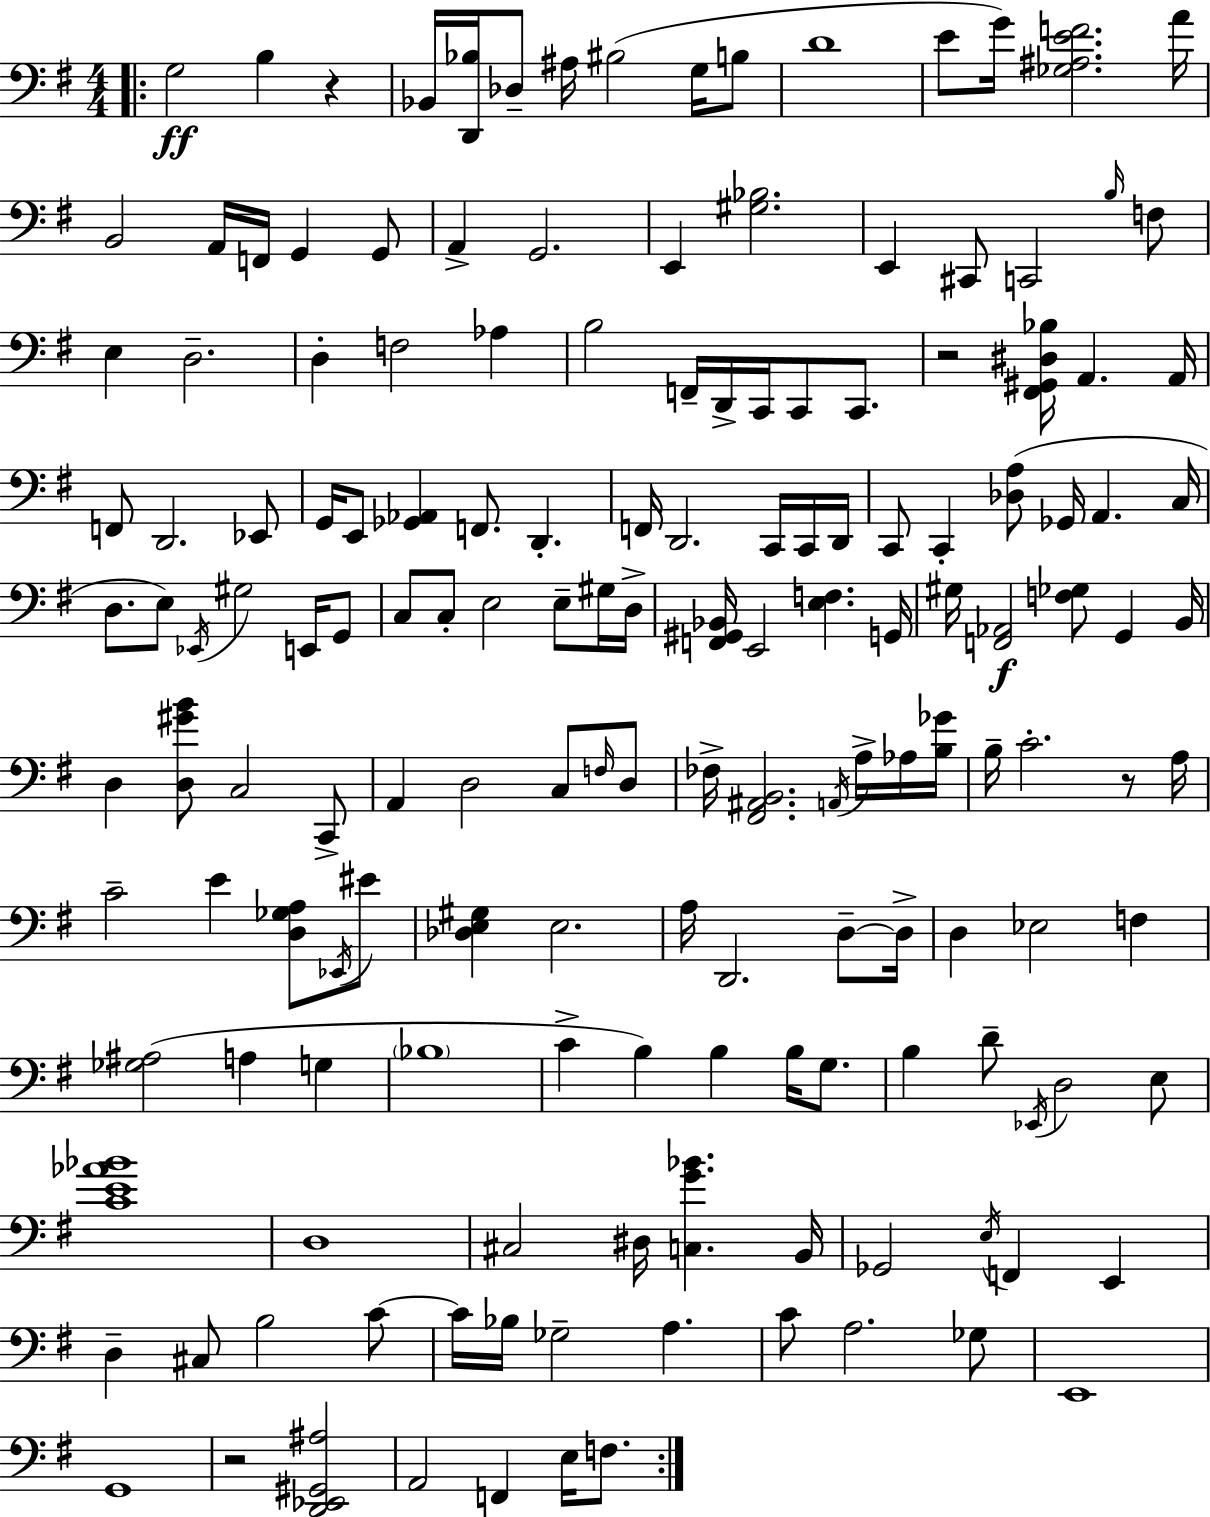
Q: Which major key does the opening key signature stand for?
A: G major